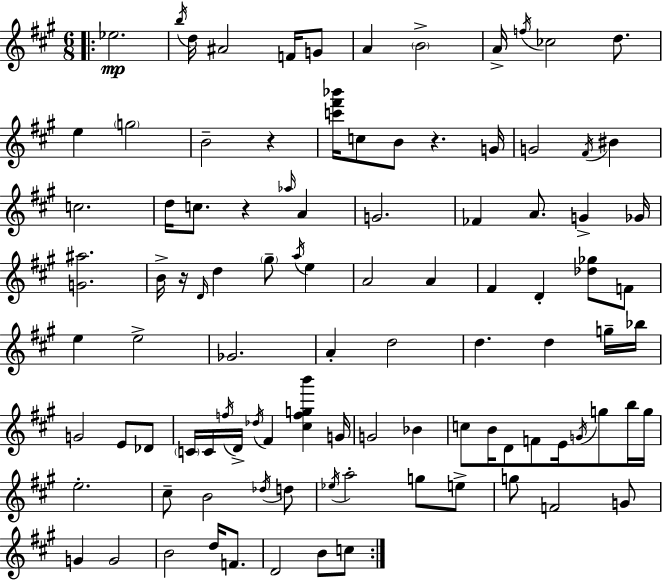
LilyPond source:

{
  \clef treble
  \numericTimeSignature
  \time 6/8
  \key a \major
  \repeat volta 2 { \bar ".|:" ees''2.\mp | \acciaccatura { b''16 } d''16 ais'2 f'16 g'8 | a'4 \parenthesize b'2-> | a'16-> \acciaccatura { f''16 } ces''2 d''8. | \break e''4 \parenthesize g''2 | b'2-- r4 | <c''' fis''' bes'''>16 c''8 b'8 r4. g'16 | g'2 \acciaccatura { fis'16 } bis'4 | \break c''2. | d''16 c''8. r4 \grace { aes''16 } a'4 | g'2. | fes'4 a'8. g'4-> ges'16 | \break <g' ais''>2. | b'16-> r16 \grace { d'16 } d''4 \parenthesize gis''8-- \acciaccatura { a''16 } e''4 | a'2 a'4 | fis'4 d'4-. <des'' ges''>8 f'8 | \break e''4 e''2-> | ges'2. | a'4-. d''2 | d''4. d''4 g''16-- bes''16 | \break g'2 e'8 des'8 | \parenthesize c'16 c'16 \acciaccatura { f''16 } d'16-> \acciaccatura { des''16 } fis'4 <cis'' f'' g'' b'''>4 g'16 | g'2 bes'4 | c''8 b'16 d'8 f'8 e'16 \acciaccatura { g'16 } g''8 b''16 g''16 | \break e''2.-. | cis''8-- b'2 \acciaccatura { des''16 } d''8 | \acciaccatura { ees''16 } a''2-. g''8 e''8-> | g''8 f'2 g'8 | \break g'4 g'2 | b'2 d''16 f'8. | d'2 b'8 c''8 | }
}